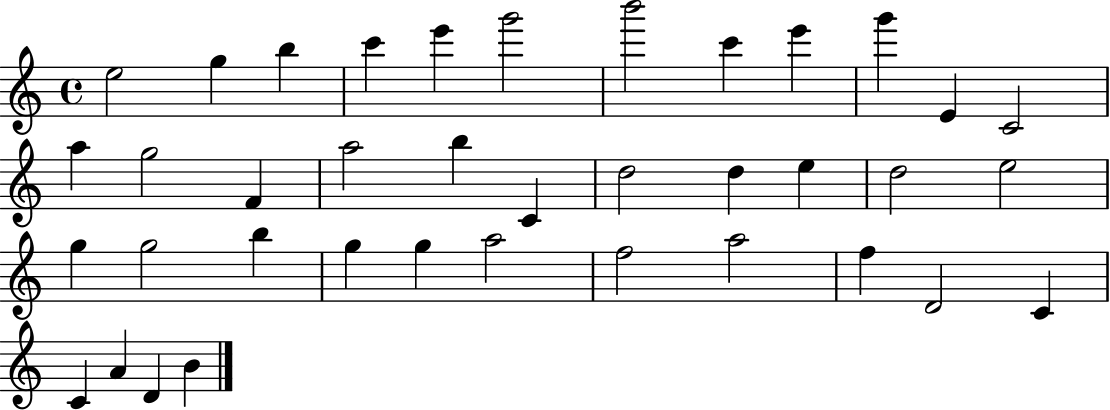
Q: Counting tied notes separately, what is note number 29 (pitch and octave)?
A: A5